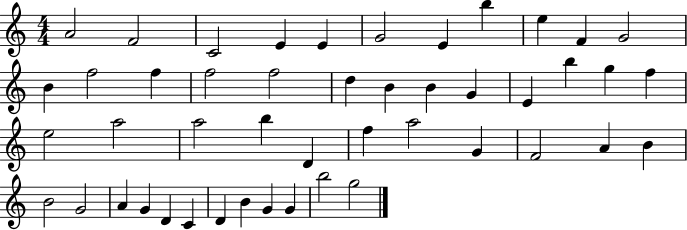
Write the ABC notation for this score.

X:1
T:
M:4/4
L:1/8
K:C
A4 F4 | C4 E2 E2 | G4 E2 b2 | e2 F2 G4 |
B2 f4 f2 | f4 f4 | d2 B2 B2 G2 | E2 b2 g2 f2 |
e4 a4 | a4 b2 D2 | f2 a4 G2 | F4 A2 B2 |
B4 G4 | A2 G2 D2 C2 | D2 B2 G2 G2 | b4 g4 |]